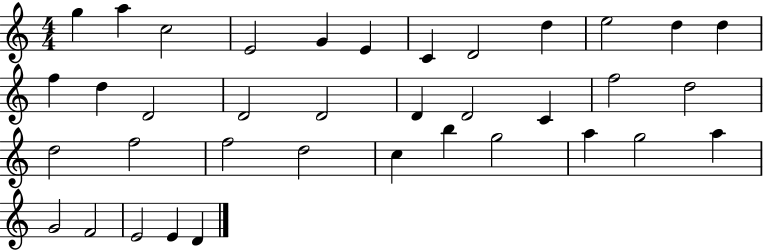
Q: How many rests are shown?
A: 0